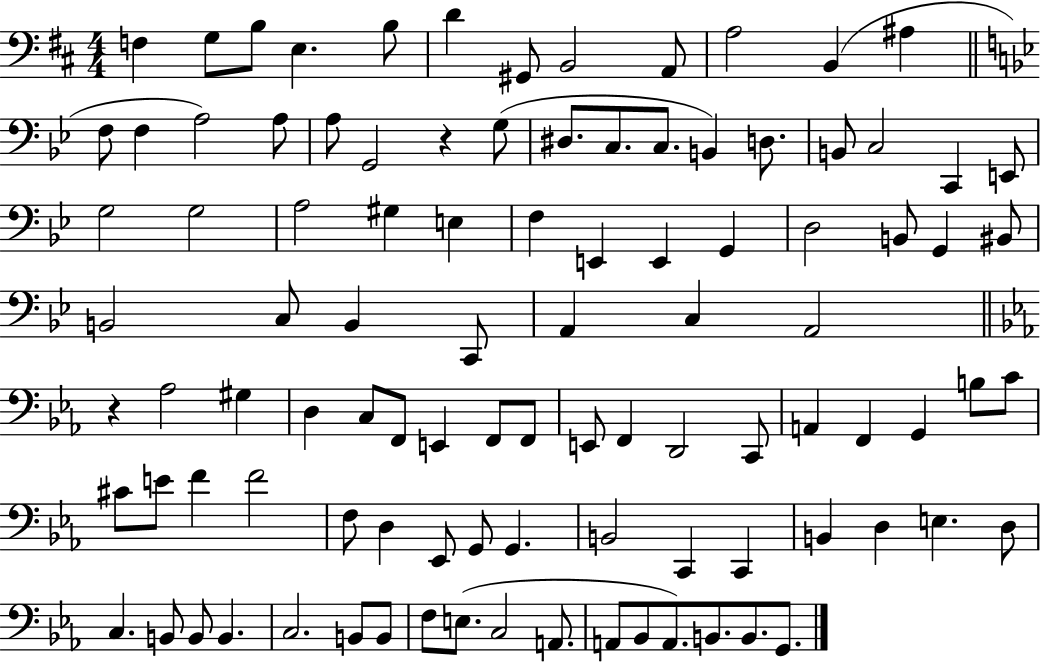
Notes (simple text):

F3/q G3/e B3/e E3/q. B3/e D4/q G#2/e B2/h A2/e A3/h B2/q A#3/q F3/e F3/q A3/h A3/e A3/e G2/h R/q G3/e D#3/e. C3/e. C3/e. B2/q D3/e. B2/e C3/h C2/q E2/e G3/h G3/h A3/h G#3/q E3/q F3/q E2/q E2/q G2/q D3/h B2/e G2/q B#2/e B2/h C3/e B2/q C2/e A2/q C3/q A2/h R/q Ab3/h G#3/q D3/q C3/e F2/e E2/q F2/e F2/e E2/e F2/q D2/h C2/e A2/q F2/q G2/q B3/e C4/e C#4/e E4/e F4/q F4/h F3/e D3/q Eb2/e G2/e G2/q. B2/h C2/q C2/q B2/q D3/q E3/q. D3/e C3/q. B2/e B2/e B2/q. C3/h. B2/e B2/e F3/e E3/e. C3/h A2/e. A2/e Bb2/e A2/e. B2/e. B2/e. G2/e.